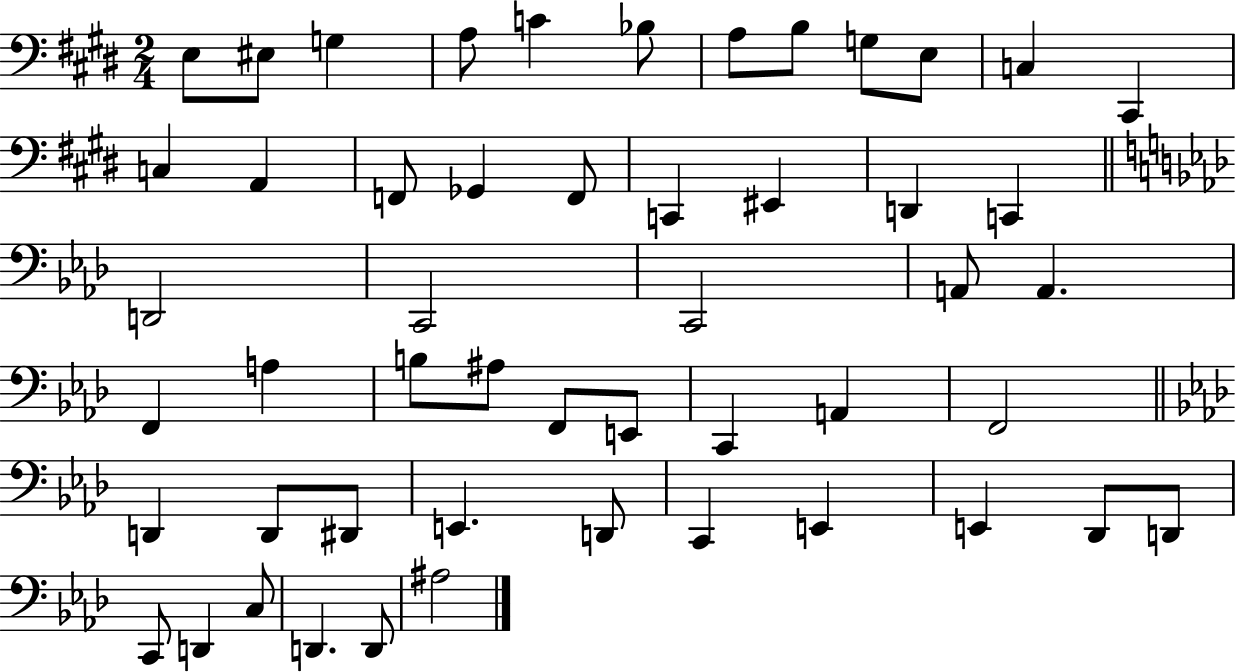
{
  \clef bass
  \numericTimeSignature
  \time 2/4
  \key e \major
  e8 eis8 g4 | a8 c'4 bes8 | a8 b8 g8 e8 | c4 cis,4 | \break c4 a,4 | f,8 ges,4 f,8 | c,4 eis,4 | d,4 c,4 | \break \bar "||" \break \key f \minor d,2 | c,2 | c,2 | a,8 a,4. | \break f,4 a4 | b8 ais8 f,8 e,8 | c,4 a,4 | f,2 | \break \bar "||" \break \key aes \major d,4 d,8 dis,8 | e,4. d,8 | c,4 e,4 | e,4 des,8 d,8 | \break c,8 d,4 c8 | d,4. d,8 | ais2 | \bar "|."
}